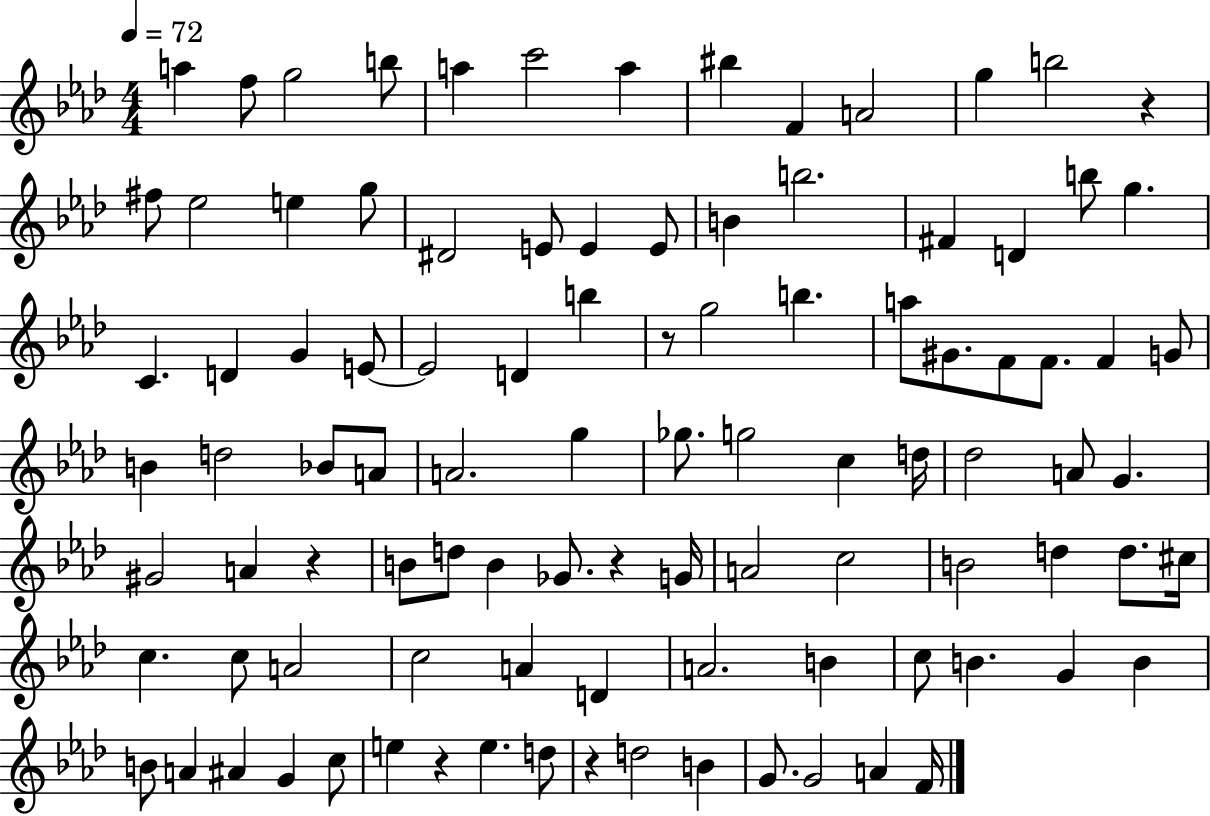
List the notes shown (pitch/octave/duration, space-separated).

A5/q F5/e G5/h B5/e A5/q C6/h A5/q B#5/q F4/q A4/h G5/q B5/h R/q F#5/e Eb5/h E5/q G5/e D#4/h E4/e E4/q E4/e B4/q B5/h. F#4/q D4/q B5/e G5/q. C4/q. D4/q G4/q E4/e E4/h D4/q B5/q R/e G5/h B5/q. A5/e G#4/e. F4/e F4/e. F4/q G4/e B4/q D5/h Bb4/e A4/e A4/h. G5/q Gb5/e. G5/h C5/q D5/s Db5/h A4/e G4/q. G#4/h A4/q R/q B4/e D5/e B4/q Gb4/e. R/q G4/s A4/h C5/h B4/h D5/q D5/e. C#5/s C5/q. C5/e A4/h C5/h A4/q D4/q A4/h. B4/q C5/e B4/q. G4/q B4/q B4/e A4/q A#4/q G4/q C5/e E5/q R/q E5/q. D5/e R/q D5/h B4/q G4/e. G4/h A4/q F4/s